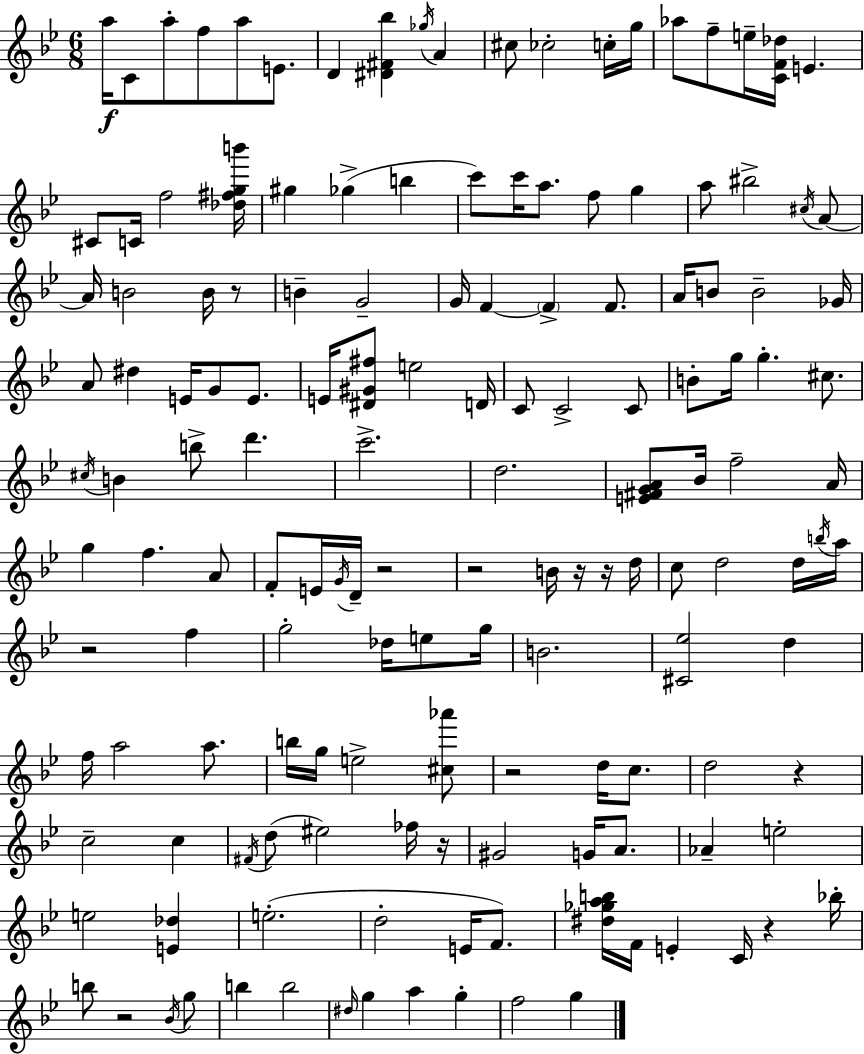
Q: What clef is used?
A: treble